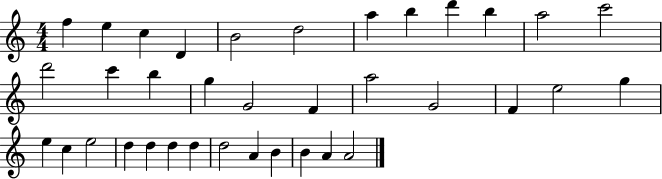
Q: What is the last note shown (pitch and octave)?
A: A4